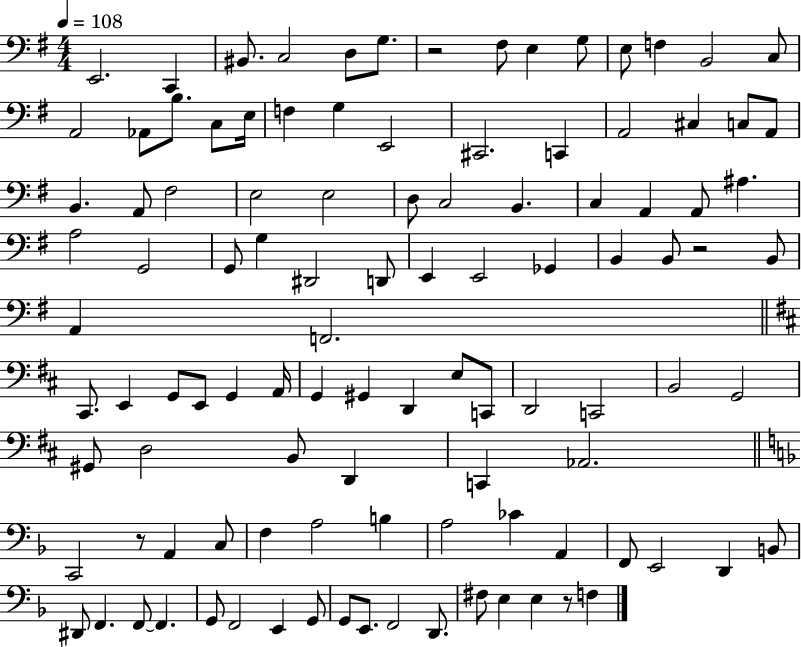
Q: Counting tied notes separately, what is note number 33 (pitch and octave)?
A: D3